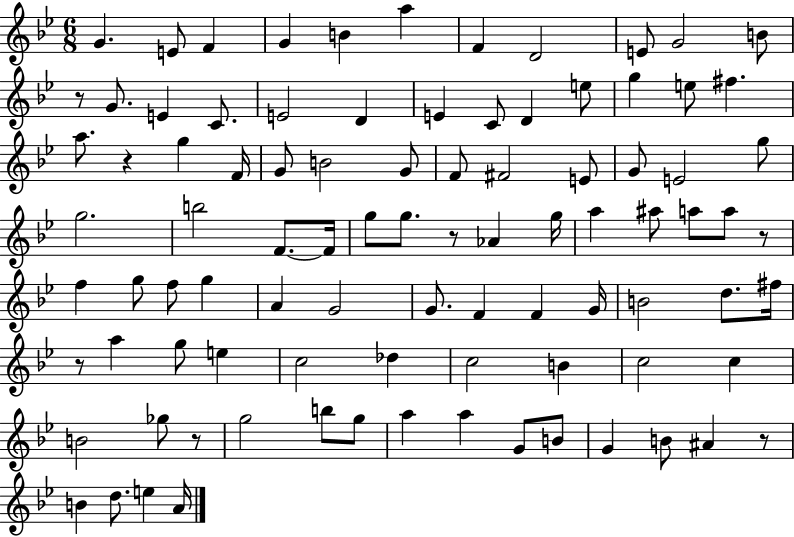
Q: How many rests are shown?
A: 7